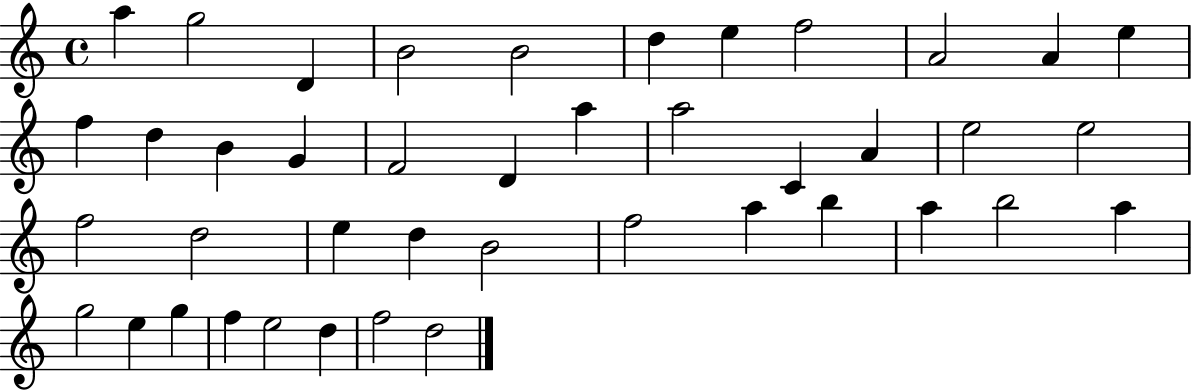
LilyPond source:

{
  \clef treble
  \time 4/4
  \defaultTimeSignature
  \key c \major
  a''4 g''2 d'4 | b'2 b'2 | d''4 e''4 f''2 | a'2 a'4 e''4 | \break f''4 d''4 b'4 g'4 | f'2 d'4 a''4 | a''2 c'4 a'4 | e''2 e''2 | \break f''2 d''2 | e''4 d''4 b'2 | f''2 a''4 b''4 | a''4 b''2 a''4 | \break g''2 e''4 g''4 | f''4 e''2 d''4 | f''2 d''2 | \bar "|."
}